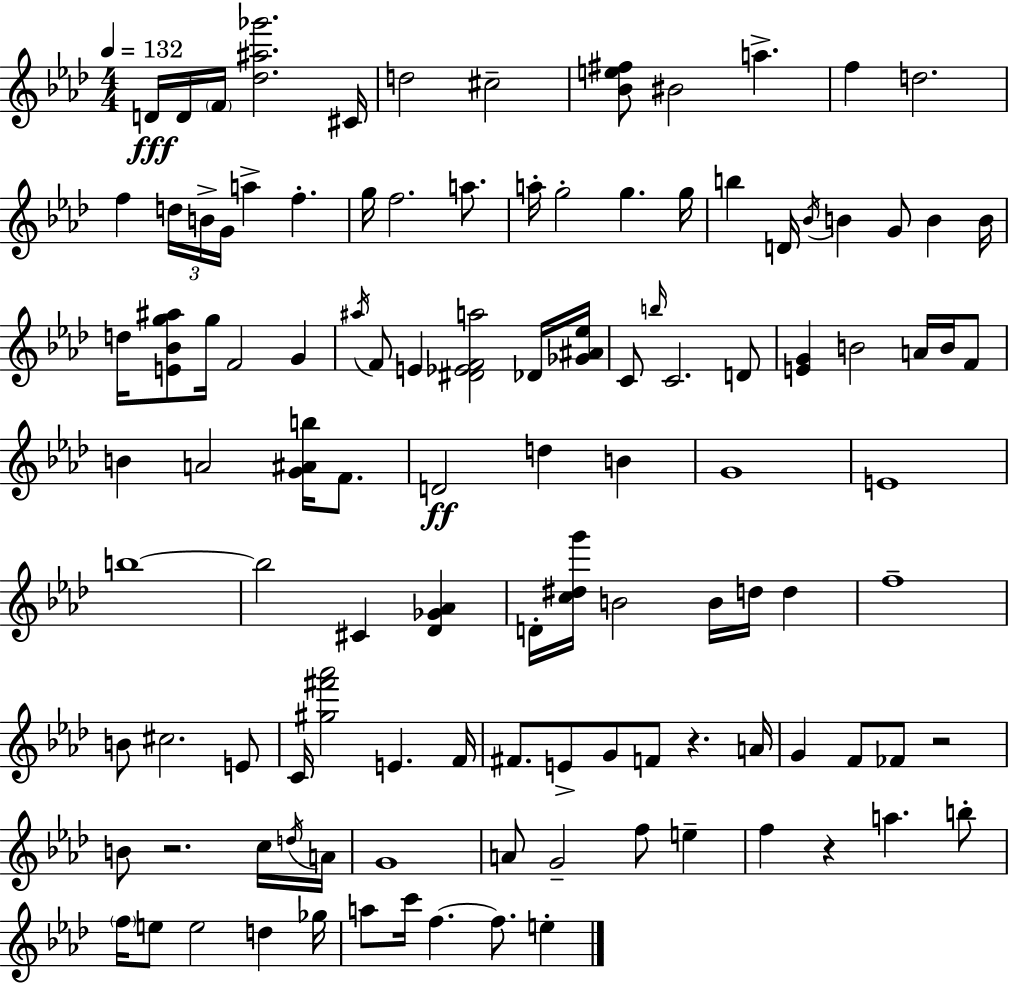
X:1
T:
M:4/4
L:1/8
Q:1/4=132
K:Fm
!fff!=D/2 =D/2 F/2 [_d^a_g']6 ^C/2 | =d4 !tenuto!^c4 | [B=e^f] ^B4 !accent!=a3 | f2 =d6 |
f2 (3=d/2 !accent!=B/2 G/2 !accent!=a2 .f3 | g/2 f6 =a3/2 | .=a/2 .g4 g3 g/2 | =b2 =D/2 {/_B/2} =B2 G =B2 =B/2 |
=d/2 [=EBg^a] g/2 F4 G2 | {/^a/2} F =E2 [^D_EF=a]4 _D/2 [_G^A_e]/2 | C {=b/2} C6 =D | [=EG]2 =B4 =A/2 =B/2 F |
=B2 =A4 [G^A=b]/2 F3/2 | !ff!=D4 =d2 =B2 | G8 | =E8 |
=b8- | =b4 ^C2 [D_GA]2 | .=D/2 [c^dg']/2 =B4 =B/2 =d/2 =d2 | !tenuto!f8 |
=B ^c6 =E | C/2 [^g^f'a']4 =E3 =F/2 | ^F3/2 !accent!=E G =F z3 =A/2 | G2 F _F z4 |
=B z6 c/2 {/=d/2} =A/2 | G8 | =A !tenuto!G4 f !tenuto!=e2 | f2 z2 =a3 .=b |
f/2 =e =e4 =d2 _g/2 | =a c'/2 f3- f3/2 .=e2 |]